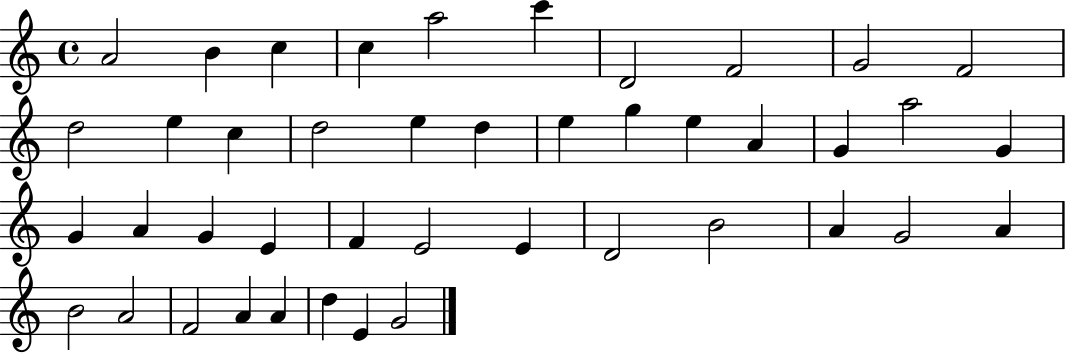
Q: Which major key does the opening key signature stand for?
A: C major